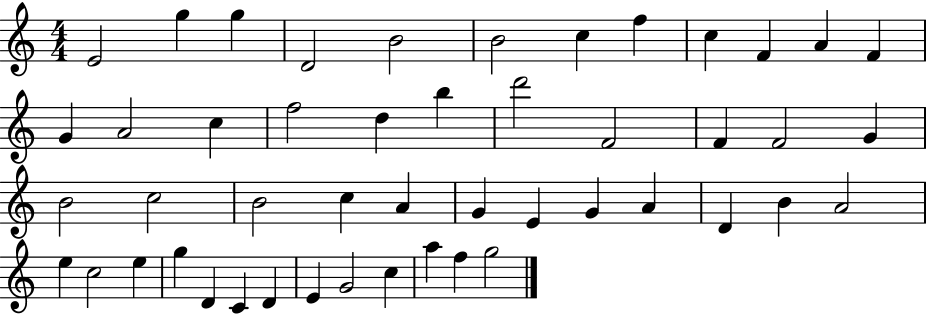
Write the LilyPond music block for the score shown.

{
  \clef treble
  \numericTimeSignature
  \time 4/4
  \key c \major
  e'2 g''4 g''4 | d'2 b'2 | b'2 c''4 f''4 | c''4 f'4 a'4 f'4 | \break g'4 a'2 c''4 | f''2 d''4 b''4 | d'''2 f'2 | f'4 f'2 g'4 | \break b'2 c''2 | b'2 c''4 a'4 | g'4 e'4 g'4 a'4 | d'4 b'4 a'2 | \break e''4 c''2 e''4 | g''4 d'4 c'4 d'4 | e'4 g'2 c''4 | a''4 f''4 g''2 | \break \bar "|."
}